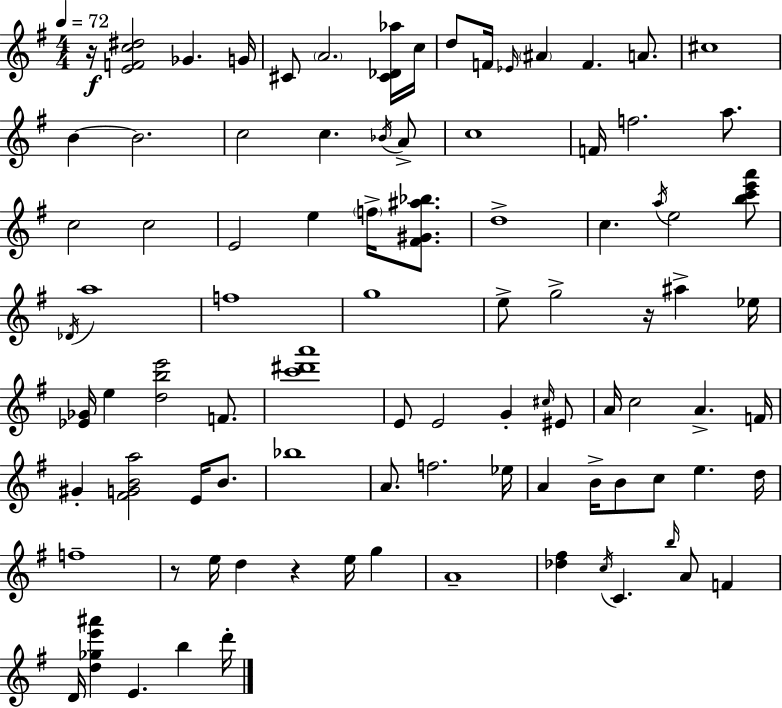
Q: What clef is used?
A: treble